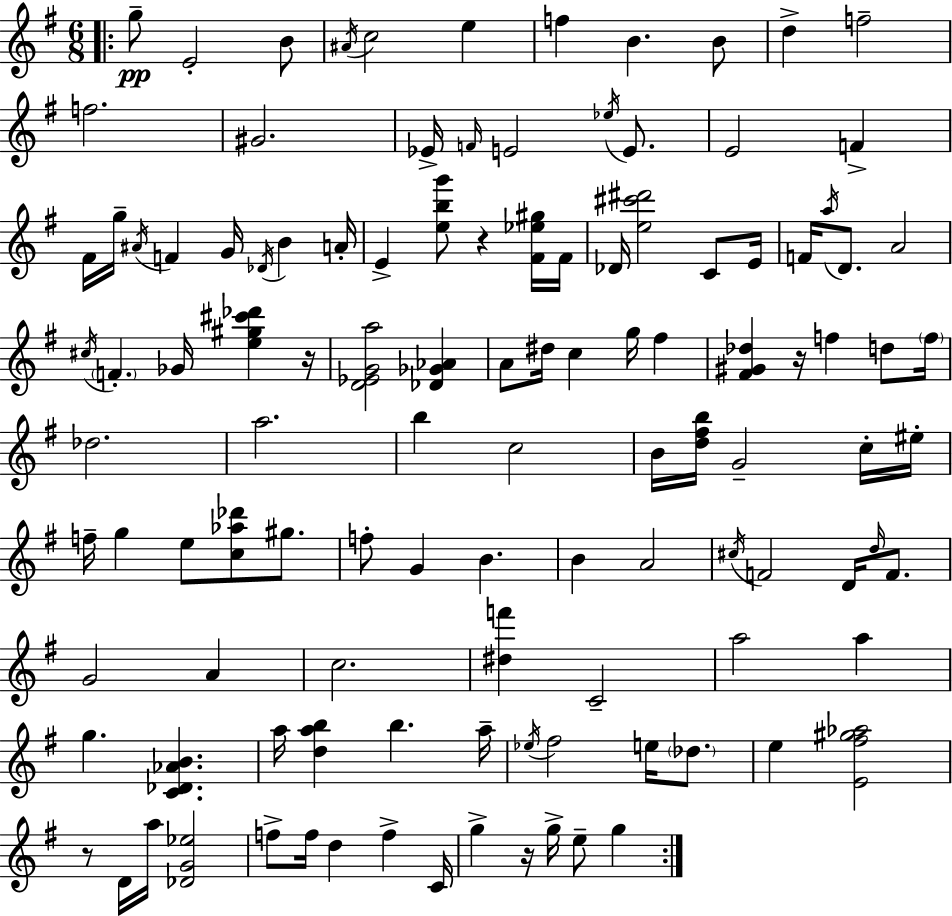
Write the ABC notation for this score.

X:1
T:
M:6/8
L:1/8
K:G
|: !pp!!tenuto!g .E4 B | {/^A/2} c4 e2 | =f2 B3 B | !accent!d2 !tenuto!=f4 |
=f6 | ^G6 | !accent!_E/2 {=F/2} =E4 {/_e/2} =E3/2 | E4 !accent!=F2 |
F/2 !tenuto!g/2 {/^A/2} =F2 G/2 {/_D/2} B2 .=A/2 | !accent!E2 [ebg'] z2 [F_e^g]/2 F/2 | _D/2 [e^c'^d']4 =C E/2 | =F/2 {/a/2} D3/2 A4 |
{/^c/2} .=F3 _G/2 [e^g^c'_d']2 z/2 | [D_EGa]4 [_D_G_A]2 | A ^d/2 c2 g/2 f2 | [F^G_d]2 z/2 =f2 =d =f/2 |
_d6 | a6 | b2 c4 | B/2 [dfb]/2 !tenuto!G4 .c/2 .^e/2 |
!tenuto!=f/2 g2 e [c_a_d'] ^g3/2 | .=f G2 B3 | B2 A4 | {/^c/2} =F4 D/2 {d/2} =F3/2 |
G4 A2 | c6 | [^d=f']2 !tenuto!C4 | a4 a2 |
g3 [C_D_AB]3 | a/2 [dab]2 b3 !tenuto!a/2 | {/_e/2} f4 =e/2 _d3/2 | e2 [Ef^g_a]4 |
z D/2 a/2 [_DG_e]4 | !accent!=f =f/2 d2 !accent!=f2 C/2 | !accent!g2 z/2 !accent!g/2 !tenuto!e g2 :|